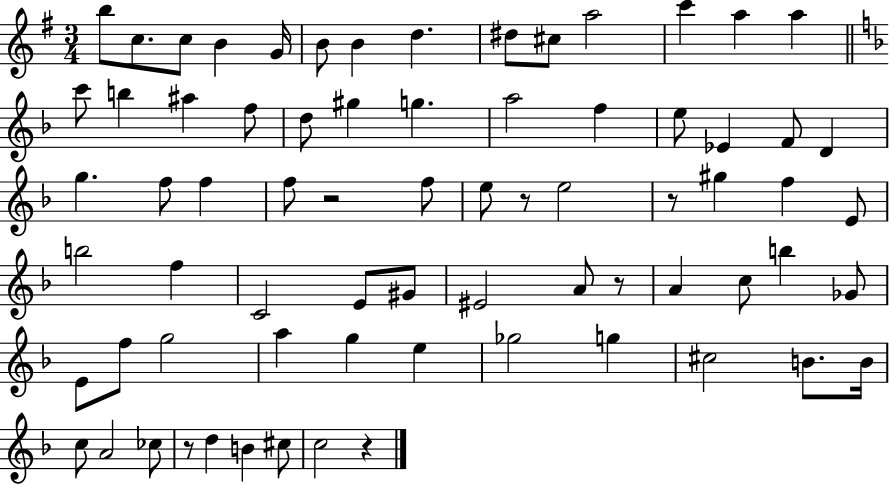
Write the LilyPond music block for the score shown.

{
  \clef treble
  \numericTimeSignature
  \time 3/4
  \key g \major
  b''8 c''8. c''8 b'4 g'16 | b'8 b'4 d''4. | dis''8 cis''8 a''2 | c'''4 a''4 a''4 | \break \bar "||" \break \key f \major c'''8 b''4 ais''4 f''8 | d''8 gis''4 g''4. | a''2 f''4 | e''8 ees'4 f'8 d'4 | \break g''4. f''8 f''4 | f''8 r2 f''8 | e''8 r8 e''2 | r8 gis''4 f''4 e'8 | \break b''2 f''4 | c'2 e'8 gis'8 | eis'2 a'8 r8 | a'4 c''8 b''4 ges'8 | \break e'8 f''8 g''2 | a''4 g''4 e''4 | ges''2 g''4 | cis''2 b'8. b'16 | \break c''8 a'2 ces''8 | r8 d''4 b'4 cis''8 | c''2 r4 | \bar "|."
}